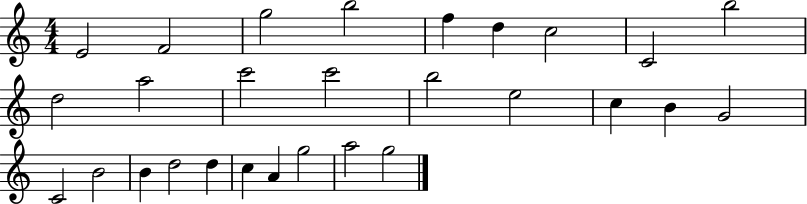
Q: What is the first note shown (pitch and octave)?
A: E4